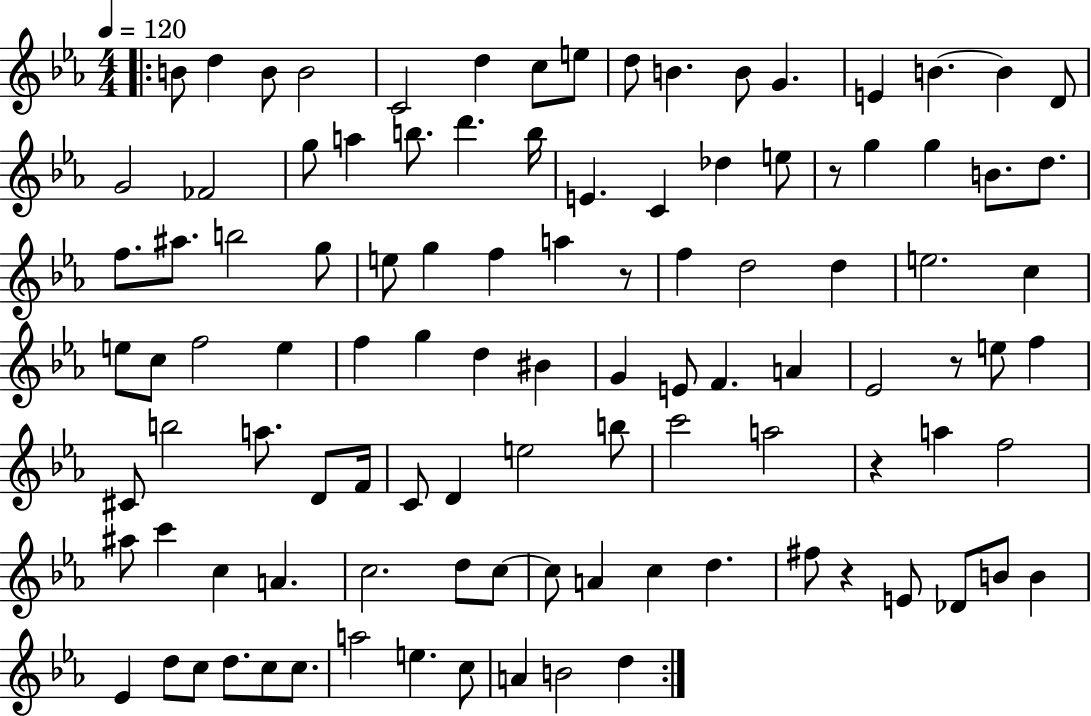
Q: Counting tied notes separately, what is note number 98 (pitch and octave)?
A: A4